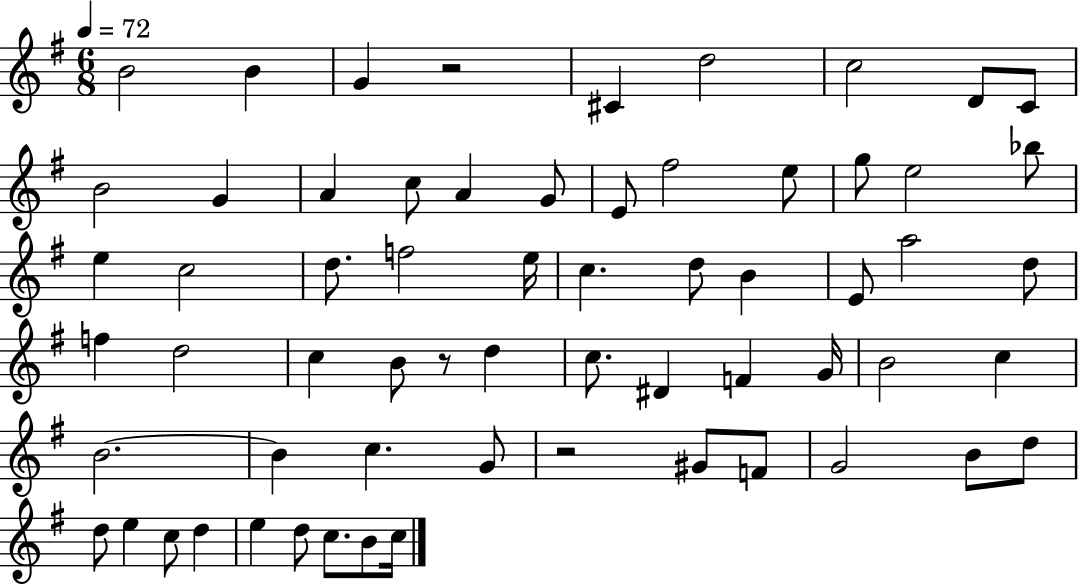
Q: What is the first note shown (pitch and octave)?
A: B4